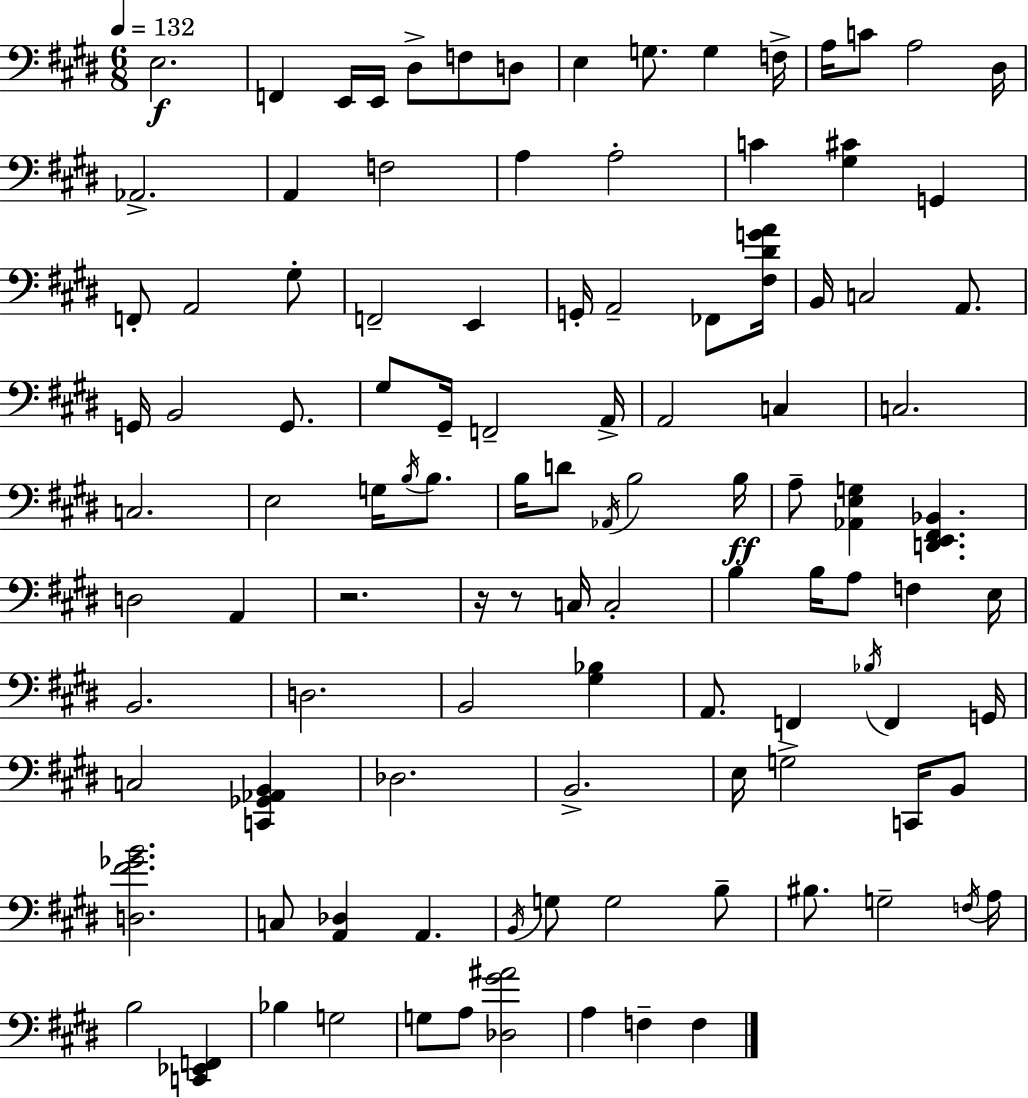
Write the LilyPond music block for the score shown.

{
  \clef bass
  \numericTimeSignature
  \time 6/8
  \key e \major
  \tempo 4 = 132
  e2.\f | f,4 e,16 e,16 dis8-> f8 d8 | e4 g8. g4 f16-> | a16 c'8 a2 dis16 | \break aes,2.-> | a,4 f2 | a4 a2-. | c'4 <gis cis'>4 g,4 | \break f,8-. a,2 gis8-. | f,2-- e,4 | g,16-. a,2-- fes,8 <fis dis' g' a'>16 | b,16 c2 a,8. | \break g,16 b,2 g,8. | gis8 gis,16-- f,2-- a,16-> | a,2 c4 | c2. | \break c2. | e2 g16 \acciaccatura { b16 } b8. | b16 d'8 \acciaccatura { aes,16 } b2 b16\ff | a8-- <aes, e g>4 <d, e, fis, bes,>4. | \break d2 a,4 | r2. | r16 r8 c16 c2-. | b4 b16 a8 f4 e16 | \break b,2. | d2. | b,2 <gis bes>4 | a,8. f,4 \acciaccatura { bes16 } f,4 g,16 | \break c2 <c, ges, aes, b,>4 | des2. | b,2.-> | e16 g2-> c,16 b,8 | \break <d fis' ges' b'>2. | c8 <a, des>4 a,4. | \acciaccatura { b,16 } g8 g2 b8-- | bis8. g2-- \acciaccatura { f16 } a16 | \break b2 <c, ees, f,>4 | bes4 g2 | g8 a8 <des gis' ais'>2 | a4 f4-- f4 | \break \bar "|."
}